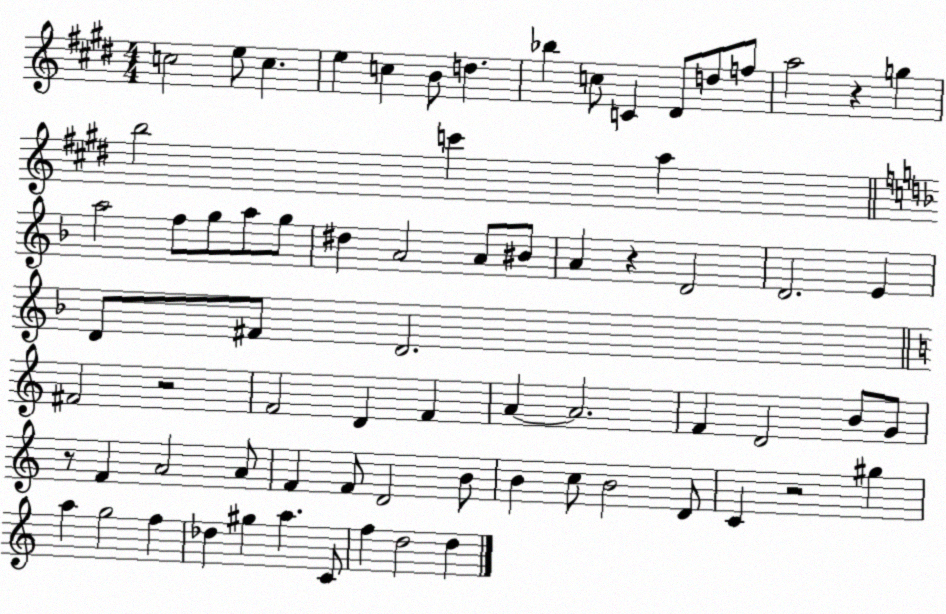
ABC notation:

X:1
T:
M:4/4
L:1/8
K:E
=c4 e =c3 | e2 =c2 B =d3 | _b2 =c =C2 D =d =f | a4 z2 =g2 |
b4 =c'2 a2 ||
K:F
a4 f g a g | ^d2 A4 A ^B | A2 z2 D4 | D6 E2 |
D ^F D6 ||
K:Am
^F4 z4 | F4 D2 F2 | A2- A6 | F2 D4 B G |
z F2 A4 A | F2 F D4 B | B2 c B4 D | C2 z4 ^g2 |
a2 g4 f2 | _d2 ^g2 a3 C | f2 d4 d2 |]